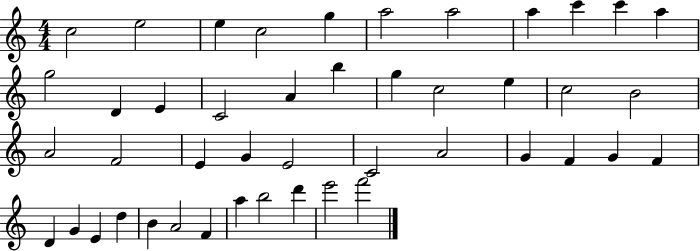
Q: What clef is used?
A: treble